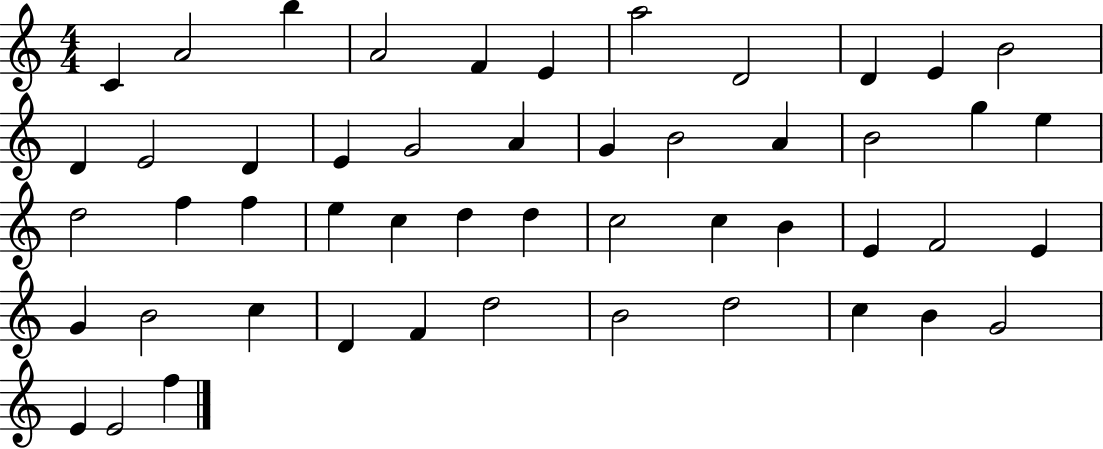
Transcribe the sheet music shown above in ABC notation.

X:1
T:
M:4/4
L:1/8
K:C
C2 A4 b2 | A4 F2 E2 | a4 D4 | D2 E2 B4 |
D2 E4 D2 | E2 G4 A2 | G2 B4 A2 | B4 g2 e2 |
d4 f2 f2 | e2 c2 d2 d2 | c4 c2 B2 | E2 F4 E2 |
G2 B4 c2 | D2 F2 d4 | B4 d4 | c2 B2 G4 |
E2 E4 f2 |]